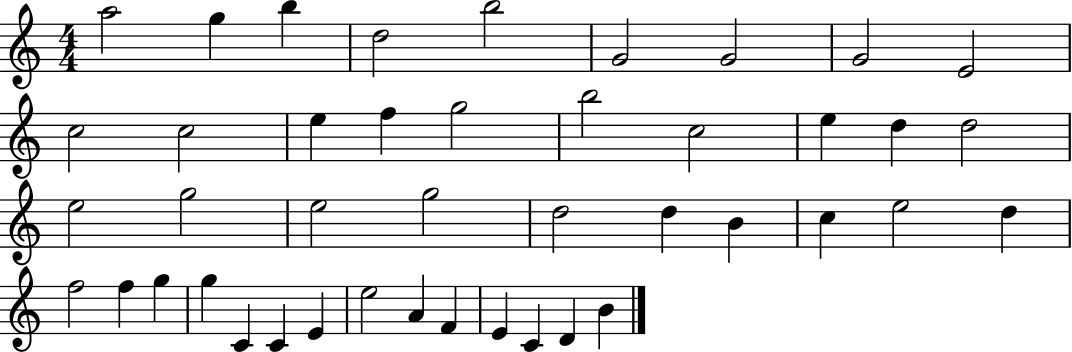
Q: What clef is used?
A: treble